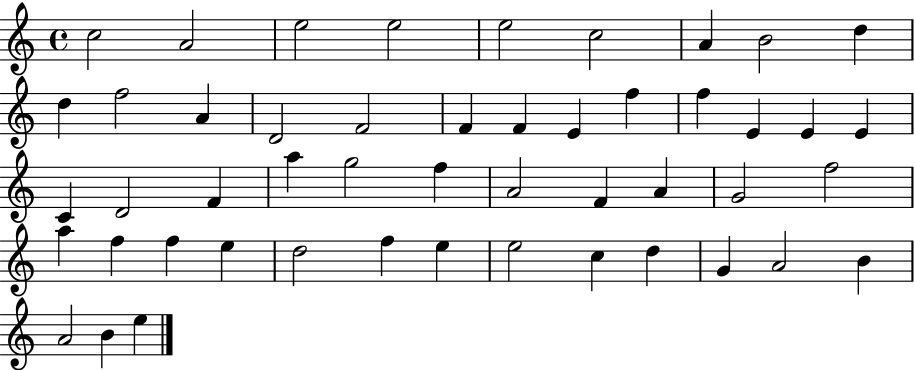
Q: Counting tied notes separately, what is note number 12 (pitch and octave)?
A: A4